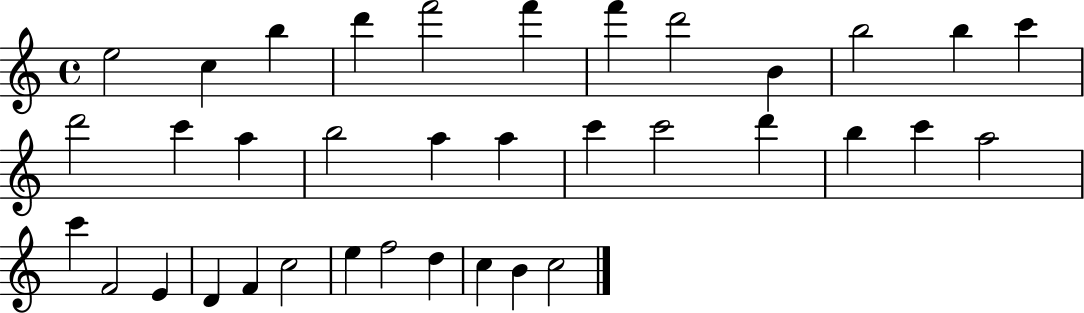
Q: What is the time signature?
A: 4/4